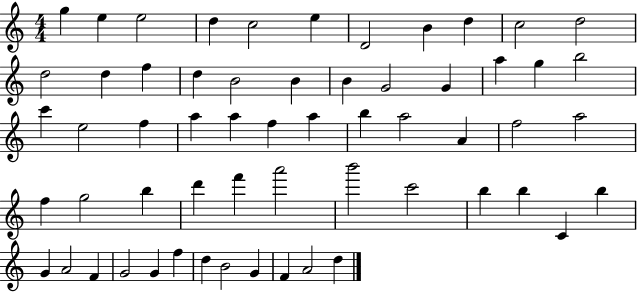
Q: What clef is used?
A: treble